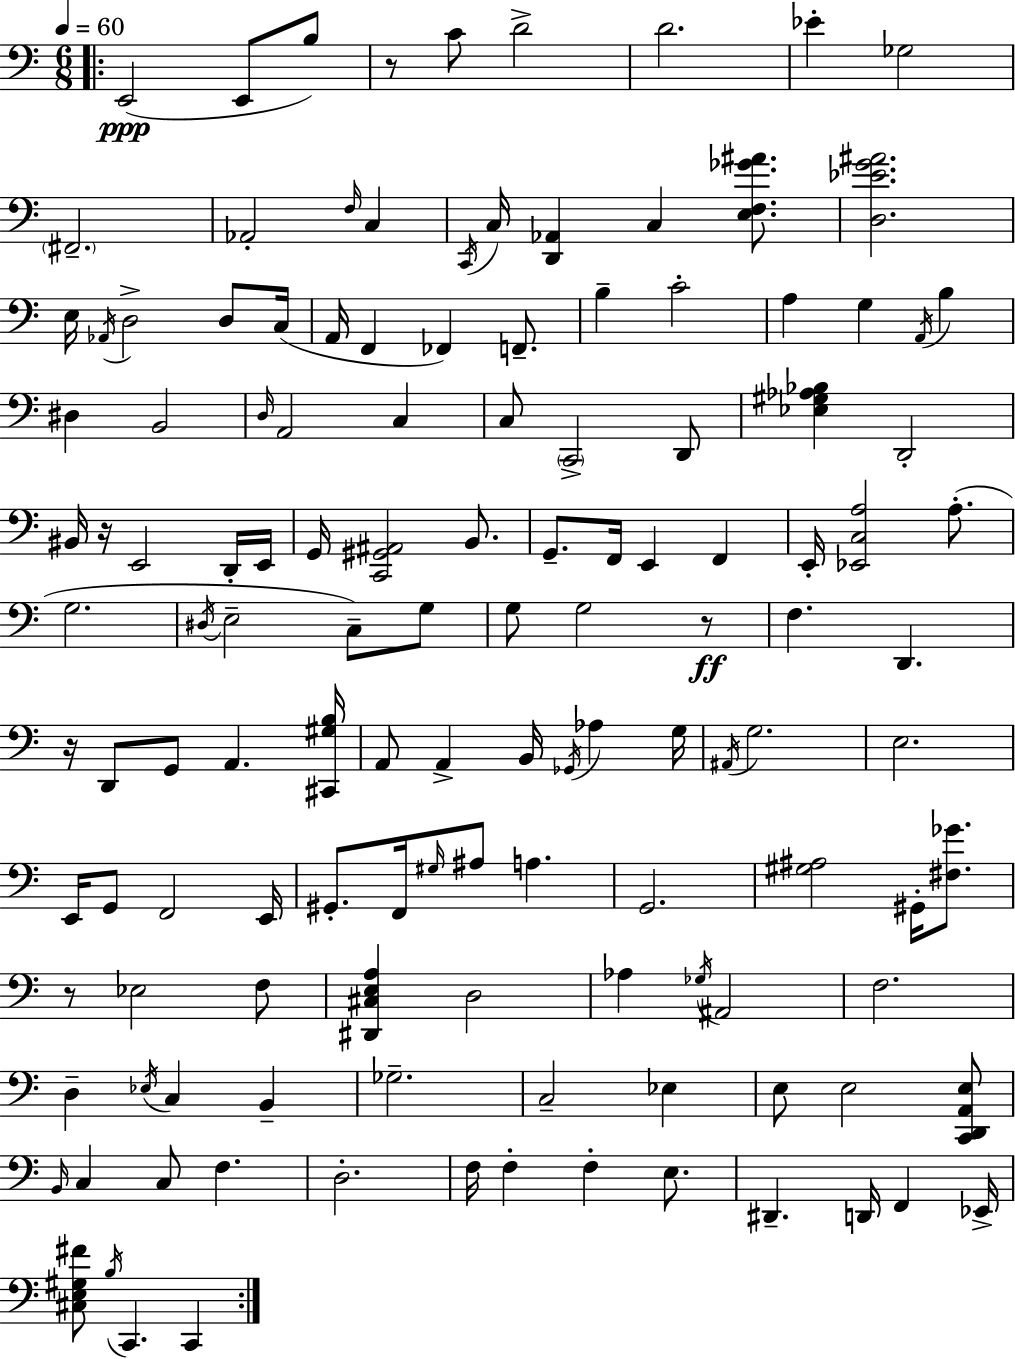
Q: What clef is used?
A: bass